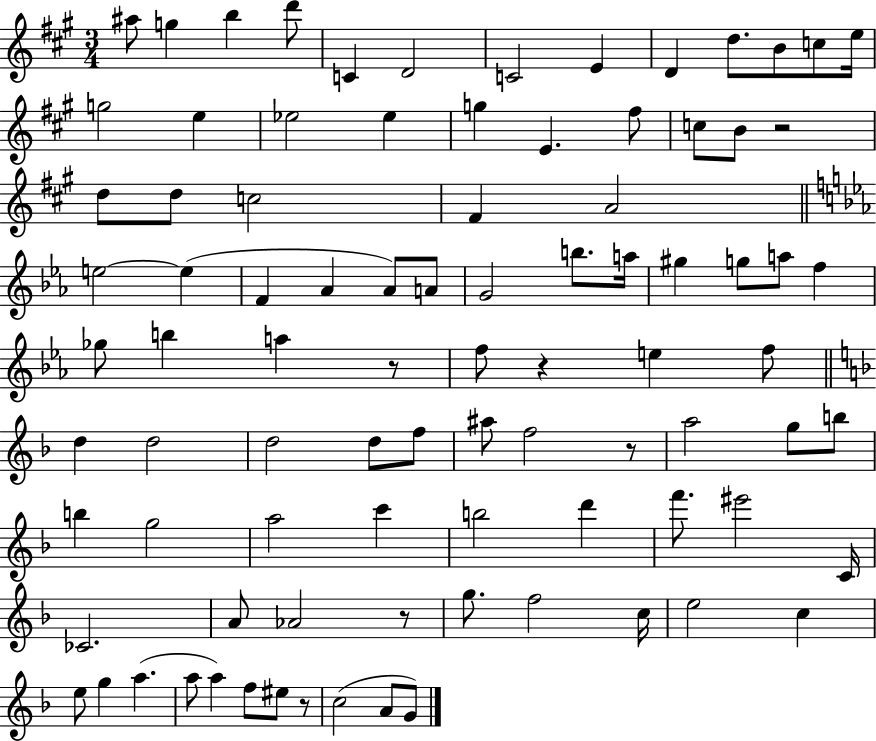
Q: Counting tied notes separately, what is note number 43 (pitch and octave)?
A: A5